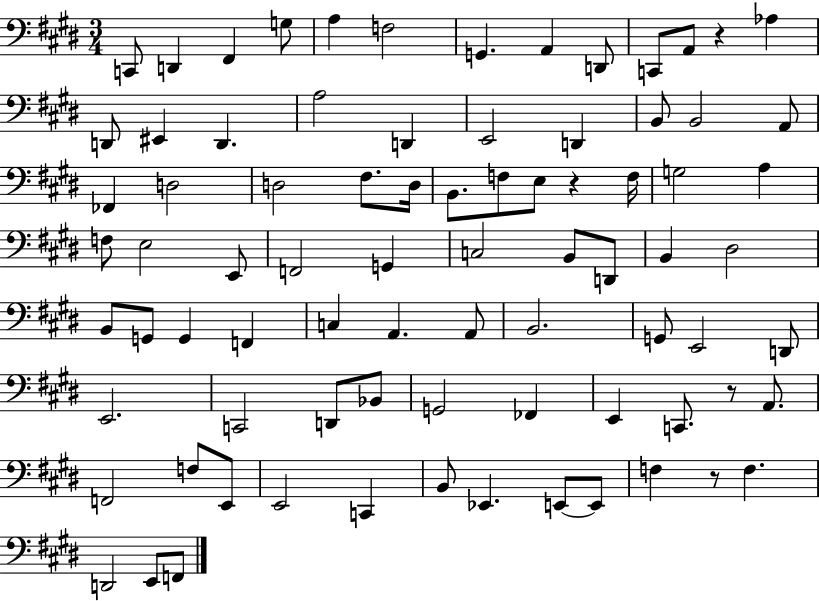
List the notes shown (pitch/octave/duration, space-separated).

C2/e D2/q F#2/q G3/e A3/q F3/h G2/q. A2/q D2/e C2/e A2/e R/q Ab3/q D2/e E#2/q D2/q. A3/h D2/q E2/h D2/q B2/e B2/h A2/e Fb2/q D3/h D3/h F#3/e. D3/s B2/e. F3/e E3/e R/q F3/s G3/h A3/q F3/e E3/h E2/e F2/h G2/q C3/h B2/e D2/e B2/q D#3/h B2/e G2/e G2/q F2/q C3/q A2/q. A2/e B2/h. G2/e E2/h D2/e E2/h. C2/h D2/e Bb2/e G2/h Fb2/q E2/q C2/e. R/e A2/e. F2/h F3/e E2/e E2/h C2/q B2/e Eb2/q. E2/e E2/e F3/q R/e F3/q. D2/h E2/e F2/e